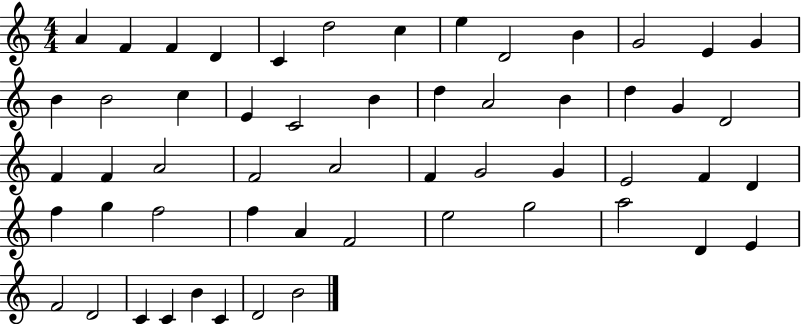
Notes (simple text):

A4/q F4/q F4/q D4/q C4/q D5/h C5/q E5/q D4/h B4/q G4/h E4/q G4/q B4/q B4/h C5/q E4/q C4/h B4/q D5/q A4/h B4/q D5/q G4/q D4/h F4/q F4/q A4/h F4/h A4/h F4/q G4/h G4/q E4/h F4/q D4/q F5/q G5/q F5/h F5/q A4/q F4/h E5/h G5/h A5/h D4/q E4/q F4/h D4/h C4/q C4/q B4/q C4/q D4/h B4/h